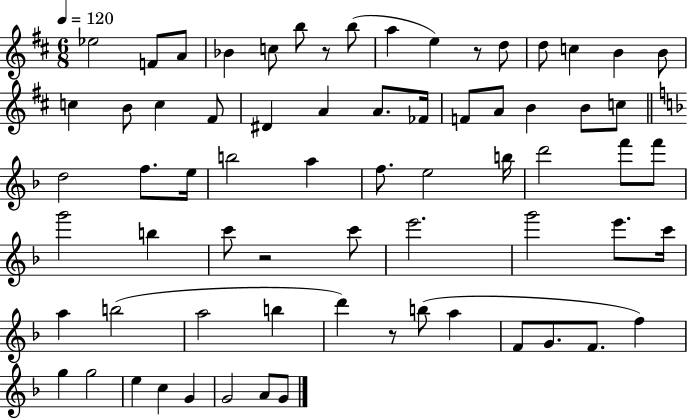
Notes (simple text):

Eb5/h F4/e A4/e Bb4/q C5/e B5/e R/e B5/e A5/q E5/q R/e D5/e D5/e C5/q B4/q B4/e C5/q B4/e C5/q F#4/e D#4/q A4/q A4/e. Fb4/s F4/e A4/e B4/q B4/e C5/e D5/h F5/e. E5/s B5/h A5/q F5/e. E5/h B5/s D6/h F6/e F6/e G6/h B5/q C6/e R/h C6/e E6/h. G6/h E6/e. C6/s A5/q B5/h A5/h B5/q D6/q R/e B5/e A5/q F4/e G4/e. F4/e. F5/q G5/q G5/h E5/q C5/q G4/q G4/h A4/e G4/e